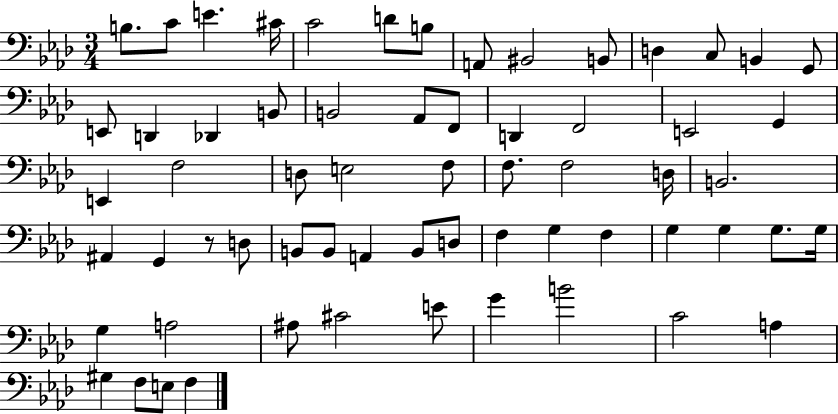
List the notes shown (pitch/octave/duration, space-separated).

B3/e. C4/e E4/q. C#4/s C4/h D4/e B3/e A2/e B#2/h B2/e D3/q C3/e B2/q G2/e E2/e D2/q Db2/q B2/e B2/h Ab2/e F2/e D2/q F2/h E2/h G2/q E2/q F3/h D3/e E3/h F3/e F3/e. F3/h D3/s B2/h. A#2/q G2/q R/e D3/e B2/e B2/e A2/q B2/e D3/e F3/q G3/q F3/q G3/q G3/q G3/e. G3/s G3/q A3/h A#3/e C#4/h E4/e G4/q B4/h C4/h A3/q G#3/q F3/e E3/e F3/q